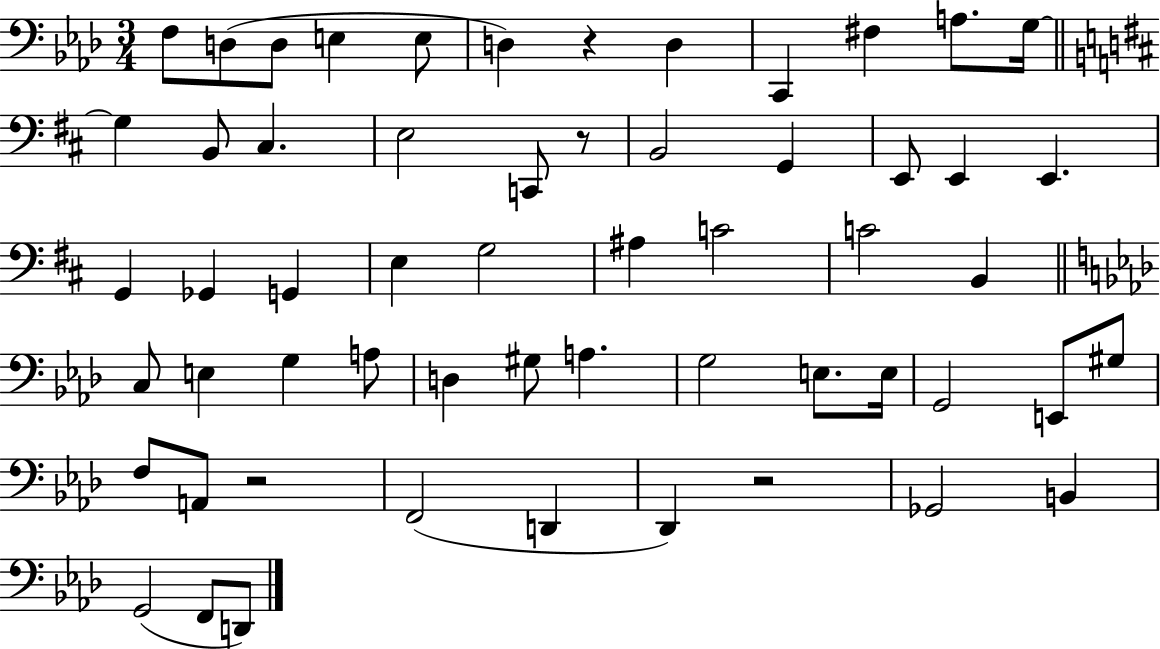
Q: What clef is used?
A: bass